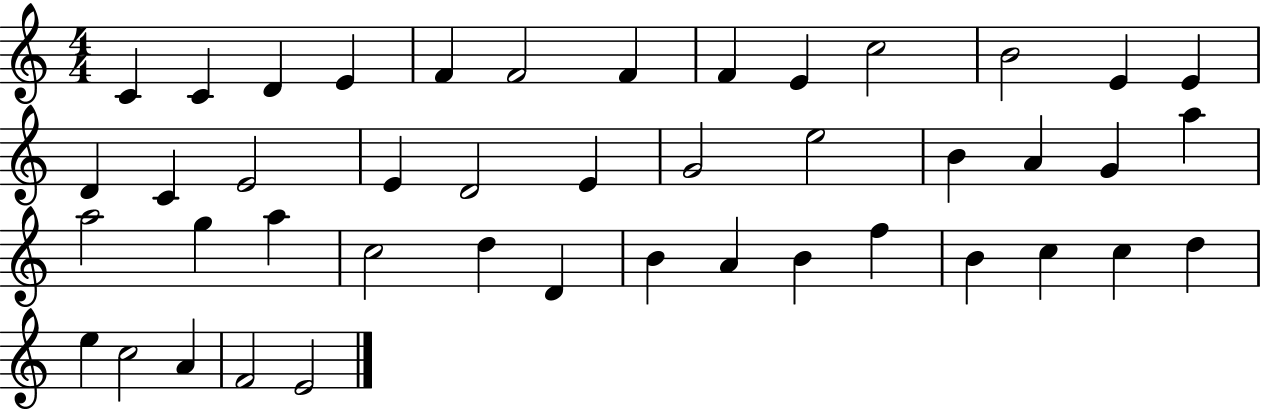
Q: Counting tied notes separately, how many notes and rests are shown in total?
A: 44